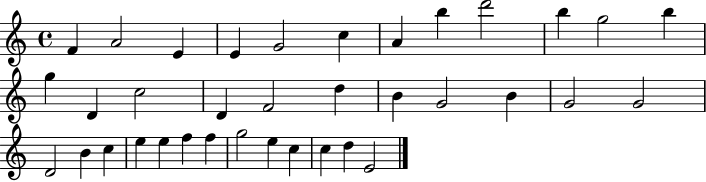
F4/q A4/h E4/q E4/q G4/h C5/q A4/q B5/q D6/h B5/q G5/h B5/q G5/q D4/q C5/h D4/q F4/h D5/q B4/q G4/h B4/q G4/h G4/h D4/h B4/q C5/q E5/q E5/q F5/q F5/q G5/h E5/q C5/q C5/q D5/q E4/h